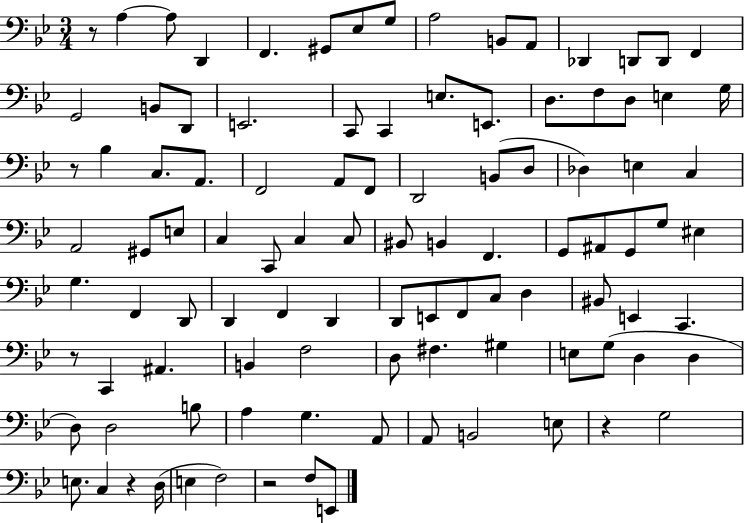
R/e A3/q A3/e D2/q F2/q. G#2/e Eb3/e G3/e A3/h B2/e A2/e Db2/q D2/e D2/e F2/q G2/h B2/e D2/e E2/h. C2/e C2/q E3/e. E2/e. D3/e. F3/e D3/e E3/q G3/s R/e Bb3/q C3/e. A2/e. F2/h A2/e F2/e D2/h B2/e D3/e Db3/q E3/q C3/q A2/h G#2/e E3/e C3/q C2/e C3/q C3/e B#2/e B2/q F2/q. G2/e A#2/e G2/e G3/e E#3/q G3/q. F2/q D2/e D2/q F2/q D2/q D2/e E2/e F2/e C3/e D3/q B#2/e E2/q C2/q. R/e C2/q A#2/q. B2/q F3/h D3/e F#3/q. G#3/q E3/e G3/e D3/q D3/q D3/e D3/h B3/e A3/q G3/q. A2/e A2/e B2/h E3/e R/q G3/h E3/e. C3/q R/q D3/s E3/q F3/h R/h F3/e E2/e